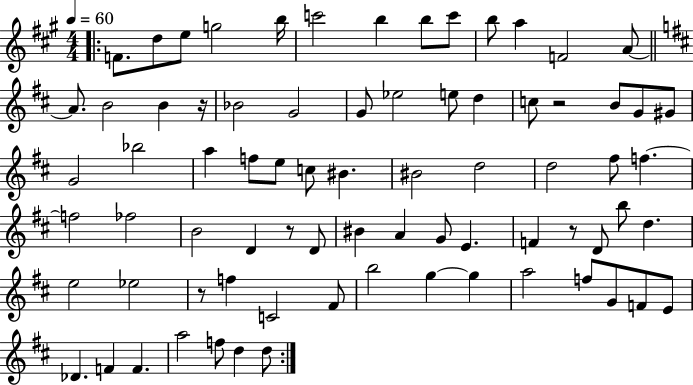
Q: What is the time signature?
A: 4/4